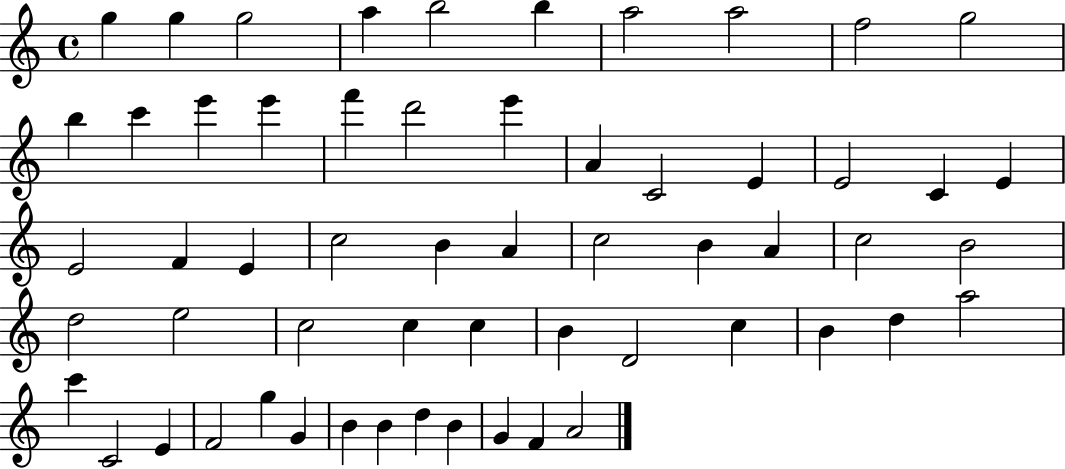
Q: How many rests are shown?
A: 0